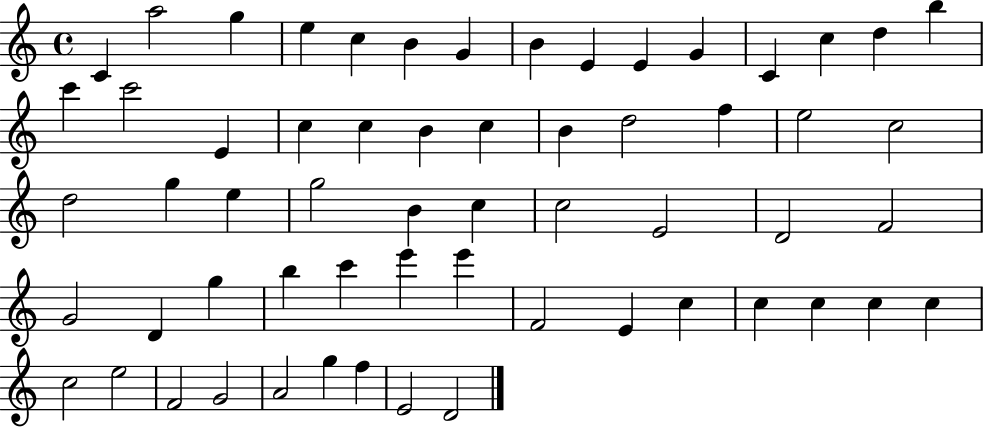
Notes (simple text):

C4/q A5/h G5/q E5/q C5/q B4/q G4/q B4/q E4/q E4/q G4/q C4/q C5/q D5/q B5/q C6/q C6/h E4/q C5/q C5/q B4/q C5/q B4/q D5/h F5/q E5/h C5/h D5/h G5/q E5/q G5/h B4/q C5/q C5/h E4/h D4/h F4/h G4/h D4/q G5/q B5/q C6/q E6/q E6/q F4/h E4/q C5/q C5/q C5/q C5/q C5/q C5/h E5/h F4/h G4/h A4/h G5/q F5/q E4/h D4/h